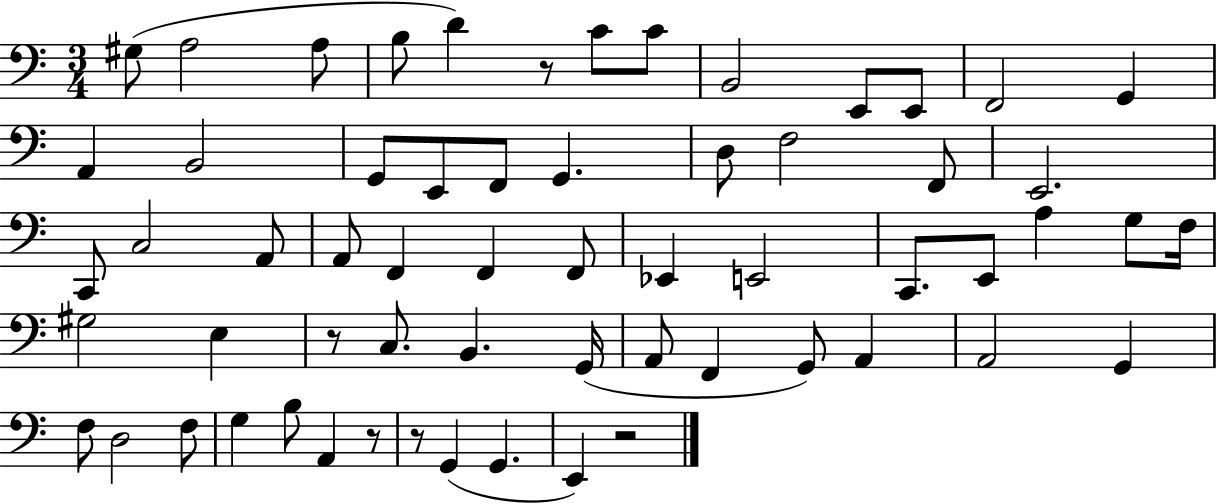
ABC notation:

X:1
T:
M:3/4
L:1/8
K:C clef=bass
(^G, A,4 A, | B, D2) z C C | B,,4 E,, E,, | F,,4 G,,2 |
A,,2 B,,4 | G,, E,, F,, G,,3 | D, F,4 F,, | E,,6 |
C,, C,4 A,, | A,, F,,2 F,,2 F,, | _E,,2 =E,,4 | C,,3/2 E,, A,2 G, F,/2 |
^G,4 E,2 | z C,3/2 B,,3 (G,,/2 | A,, F,,2 G,,) A,,2 | A,,4 G,,2 |
F, D,4 F, | G,2 B, A,,2 z | z (G,,2 G,,3 | E,,2) z4 |]